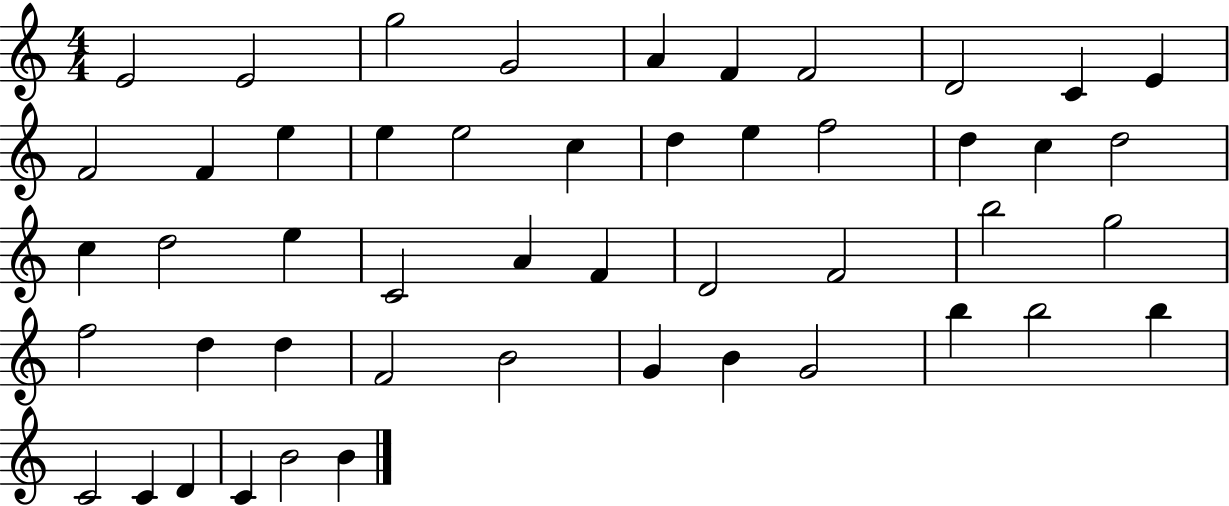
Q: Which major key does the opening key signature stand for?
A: C major